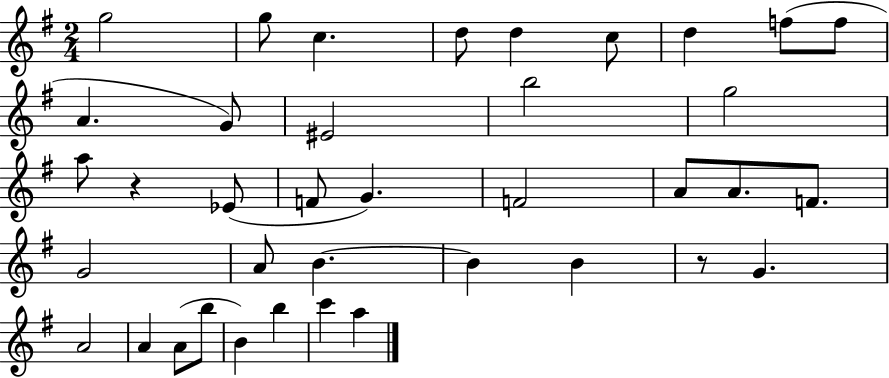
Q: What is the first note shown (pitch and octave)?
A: G5